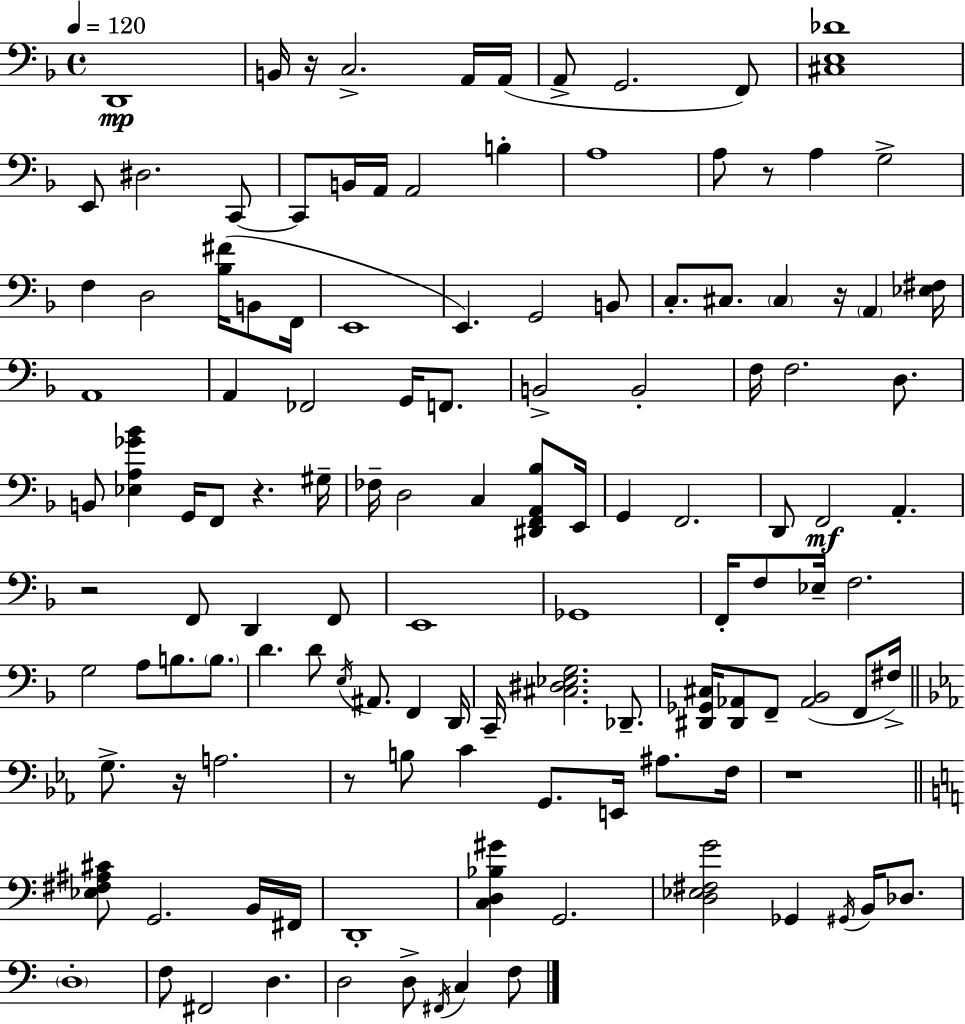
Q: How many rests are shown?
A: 8